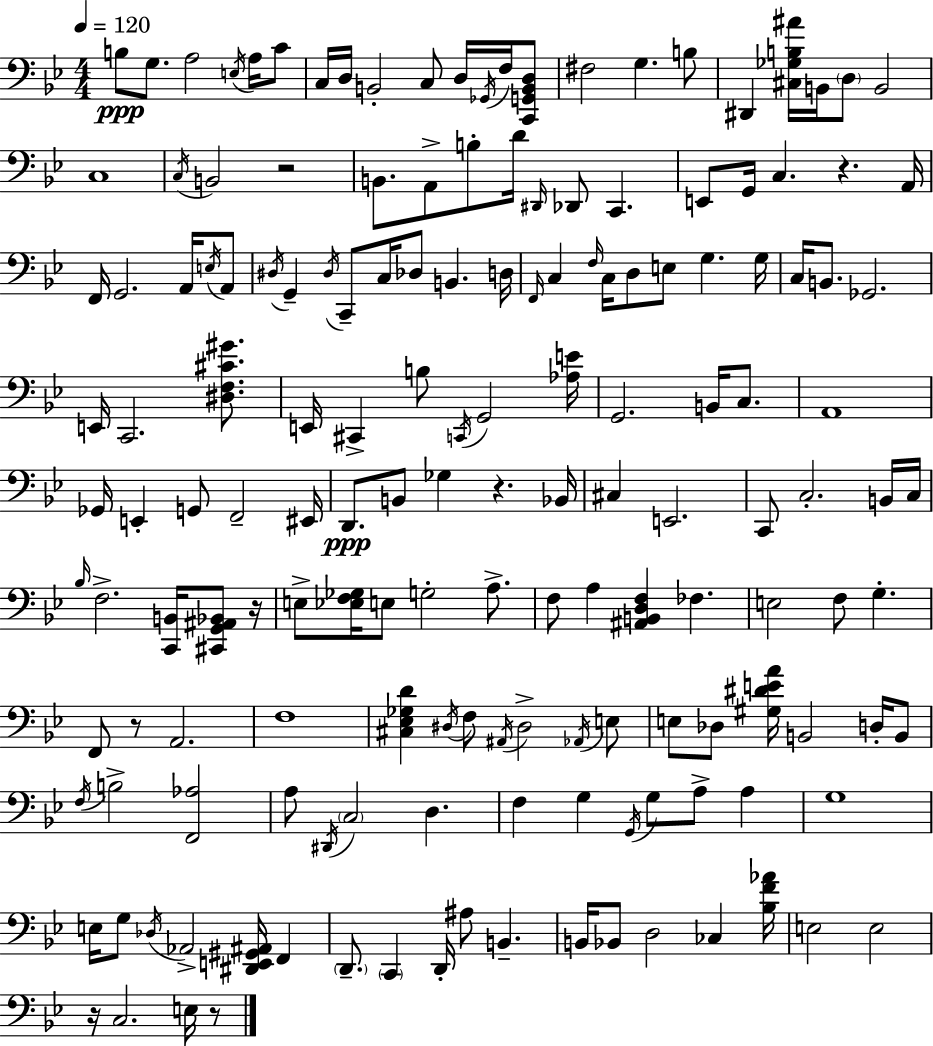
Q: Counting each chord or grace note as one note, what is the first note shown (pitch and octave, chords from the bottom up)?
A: B3